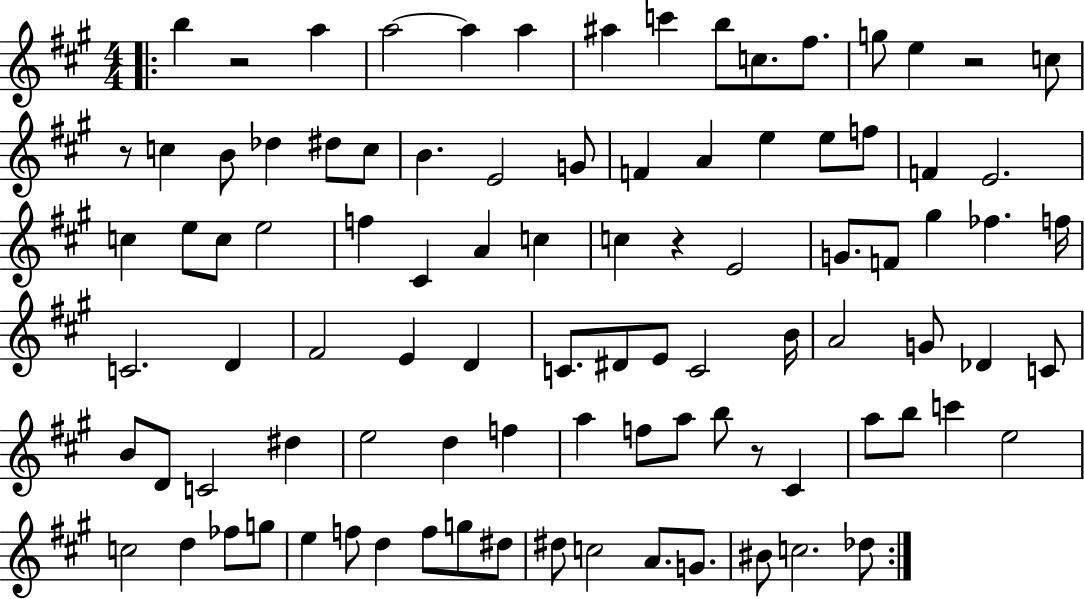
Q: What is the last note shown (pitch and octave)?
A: Db5